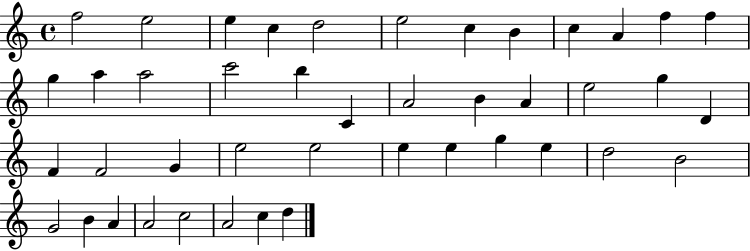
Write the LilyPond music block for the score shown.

{
  \clef treble
  \time 4/4
  \defaultTimeSignature
  \key c \major
  f''2 e''2 | e''4 c''4 d''2 | e''2 c''4 b'4 | c''4 a'4 f''4 f''4 | \break g''4 a''4 a''2 | c'''2 b''4 c'4 | a'2 b'4 a'4 | e''2 g''4 d'4 | \break f'4 f'2 g'4 | e''2 e''2 | e''4 e''4 g''4 e''4 | d''2 b'2 | \break g'2 b'4 a'4 | a'2 c''2 | a'2 c''4 d''4 | \bar "|."
}